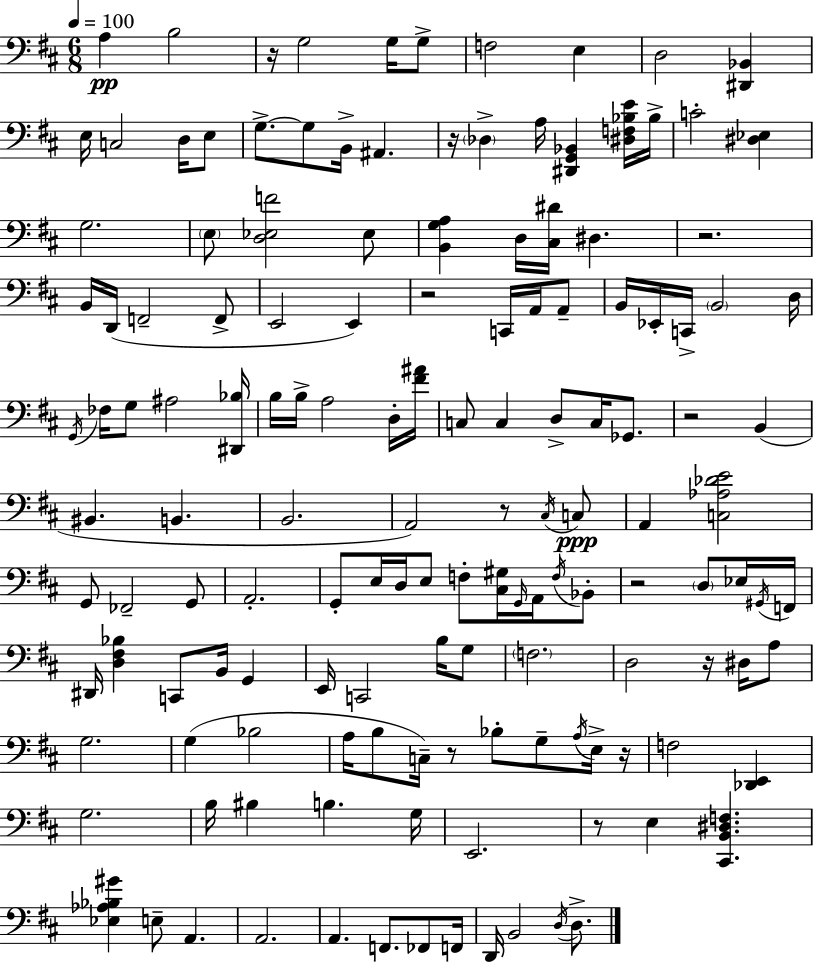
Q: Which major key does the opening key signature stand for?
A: D major